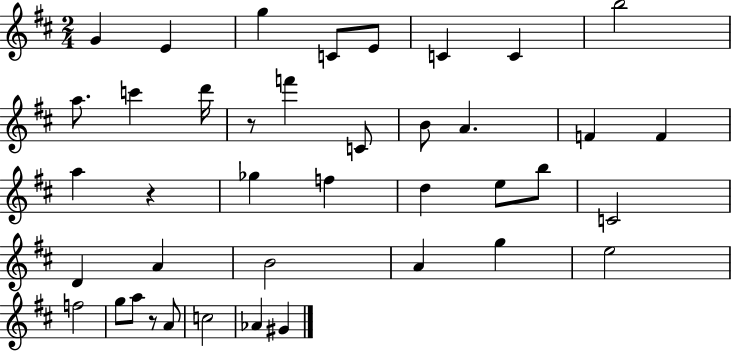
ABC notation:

X:1
T:
M:2/4
L:1/8
K:D
G2 E2 | g2 =C E | =C2 =C2 | b4 |
a3/2 =c'2 d'/2 | z =f'2 =C | B A3 | =F2 =F2 |
a2 z2 | _g2 =f2 | d2 e b | =C4 |
D2 A2 | B4 | A2 g2 | e4 |
=f4 | g a z A | =c4 | _A2 ^G2 |]